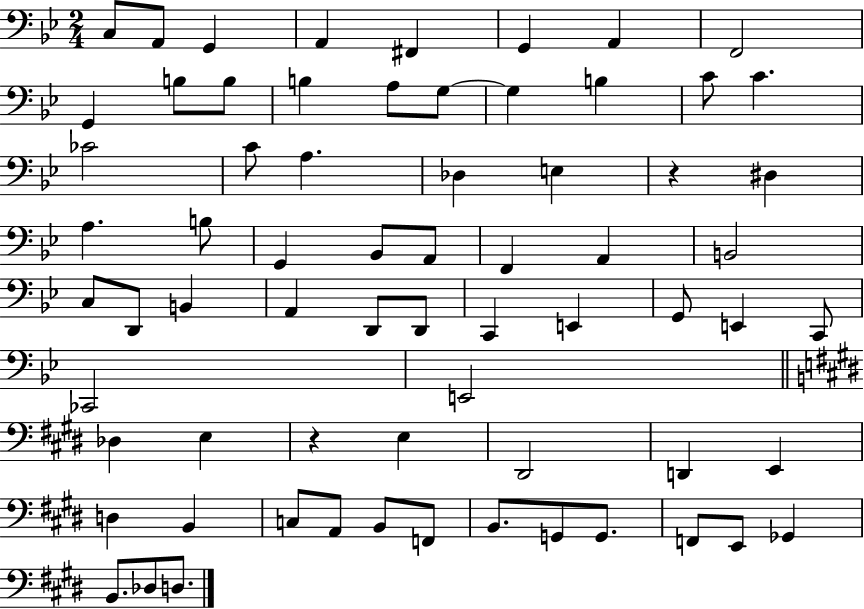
C3/e A2/e G2/q A2/q F#2/q G2/q A2/q F2/h G2/q B3/e B3/e B3/q A3/e G3/e G3/q B3/q C4/e C4/q. Cb4/h C4/e A3/q. Db3/q E3/q R/q D#3/q A3/q. B3/e G2/q Bb2/e A2/e F2/q A2/q B2/h C3/e D2/e B2/q A2/q D2/e D2/e C2/q E2/q G2/e E2/q C2/e Cb2/h E2/h Db3/q E3/q R/q E3/q D#2/h D2/q E2/q D3/q B2/q C3/e A2/e B2/e F2/e B2/e. G2/e G2/e. F2/e E2/e Gb2/q B2/e. Db3/e D3/e.